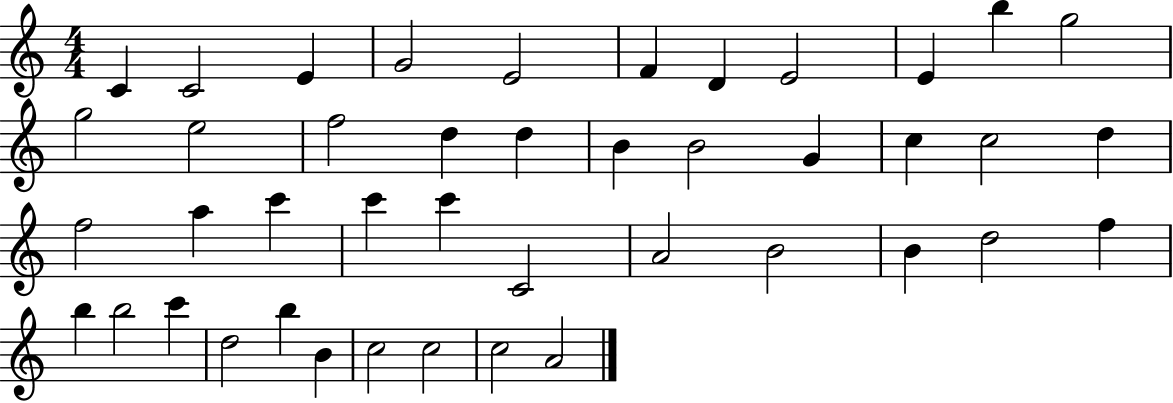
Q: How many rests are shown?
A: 0